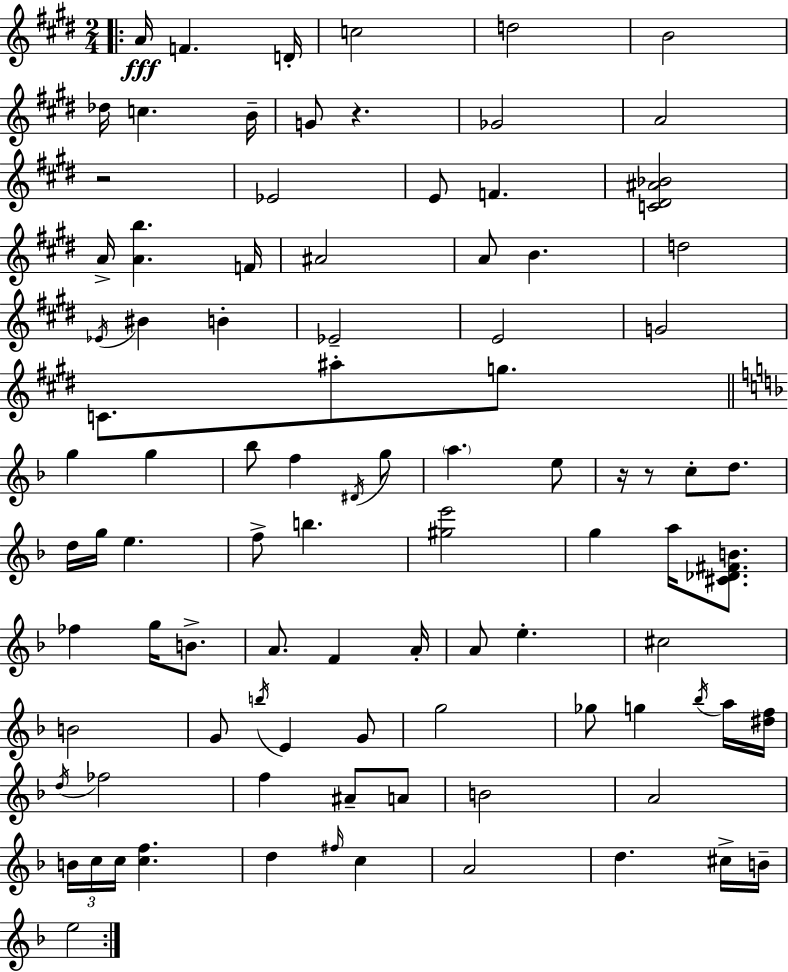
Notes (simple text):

A4/s F4/q. D4/s C5/h D5/h B4/h Db5/s C5/q. B4/s G4/e R/q. Gb4/h A4/h R/h Eb4/h E4/e F4/q. [C4,D#4,A#4,Bb4]/h A4/s [A4,B5]/q. F4/s A#4/h A4/e B4/q. D5/h {Eb4/s} B#4/q B4/q Eb4/h E4/h G4/h C4/e. A#5/e G5/e. G5/q G5/q Bb5/e F5/q {D#4/s} G5/e A5/q. E5/e R/s R/e C5/e D5/e. D5/s G5/s E5/q. F5/e B5/q. [G#5,E6]/h G5/q A5/s [C#4,Db4,F#4,B4]/e. Fb5/q G5/s B4/e. A4/e. F4/q A4/s A4/e E5/q. C#5/h B4/h G4/e {B5/s} E4/q G4/e G5/h Gb5/e G5/q {Bb5/s} A5/s [D#5,F5]/s {D5/s} Fb5/h F5/q A#4/e A4/e B4/h A4/h 3(B4/s C5/s C5/s) [C5,F5]/q. D5/q {F#5/s} C5/q A4/h D5/q. C#5/s B4/s E5/h